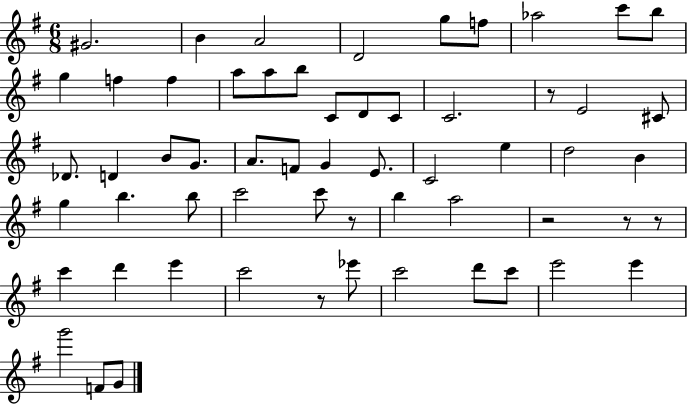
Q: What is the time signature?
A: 6/8